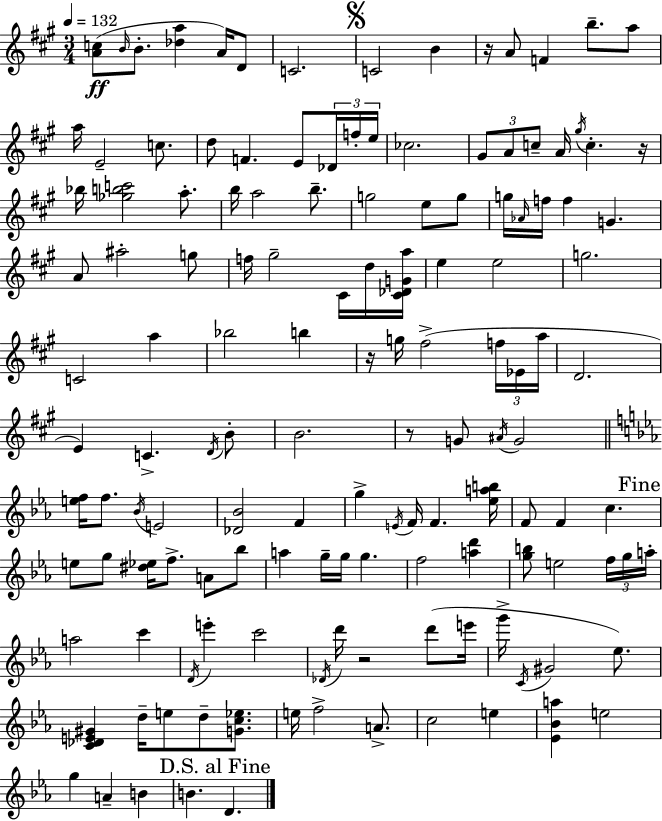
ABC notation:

X:1
T:
M:3/4
L:1/8
Q:1/4=132
K:A
(!ff![A=c] {B/2} .B3/2 [_da]2 A/2) =D | =C6 !segno!| =C4 B2 | z/2 A =F2 !tenuto!b3/2 a |
a/2 !tenuto!E4 =c3/2 | d =F3 E (3_D/2 .=f/2 e/2 | _c6 | (3G A !tenuto!=c A/2 {/g/2} .=c3 z/2 |
_b/2 [_g=b=c']4 .a3/2 | b/2 a4 !tenuto!b3/2 | =g4 e =g | =g/2 {_A/2} =f/2 =f2 =G3 |
A .^a4 =g | =f/2 !tenuto!g4 C/2 d/2 [C_D=Ga]/2 | e2 e4 | =g6 |
=C4 a2 | _b4 =b2 | z/2 =g/2 (!accent!f4 (3=f/2 _E/2 a/2 | D6 |
E2) !accent!=C3 {/D/2} .B | B6 | z =G {/^A/2} =G4 ||
K:Eb
[=ef]/2 f3/2 {/B/2} =E4 | [_DB]4 F2 | !accent!g2 {/=E/2} F/2 F3 [_e=a=b]/2 | F F2 c3 "^Fine"|
=e g [^d_e]/2 !accent!f3/2 =A b | =a2 !tenuto!g/2 g/2 g3 | f4 [=ad']2 | [g=b] =e4 (3f/2 g/2 .=a/2 |
=a4 c'2 | {/D/2} .=e'2 c'4 | {/_D/2} =d'/2 z4 (=d' =e'/2 | !accent!g'/2 {/C/2} ^G4 e3/2) |
[C_D=E^G]2 !tenuto!=d/2 =e !tenuto!=d [=Gc_e]3/2 | =e/2 !accent!f4 !accent!=A3/2 | c4 =e2 | [EB=a]2 =e4 |
g2 !tenuto!=A2 =B2 | =B3 D3 "^D.S. al Fine"|]